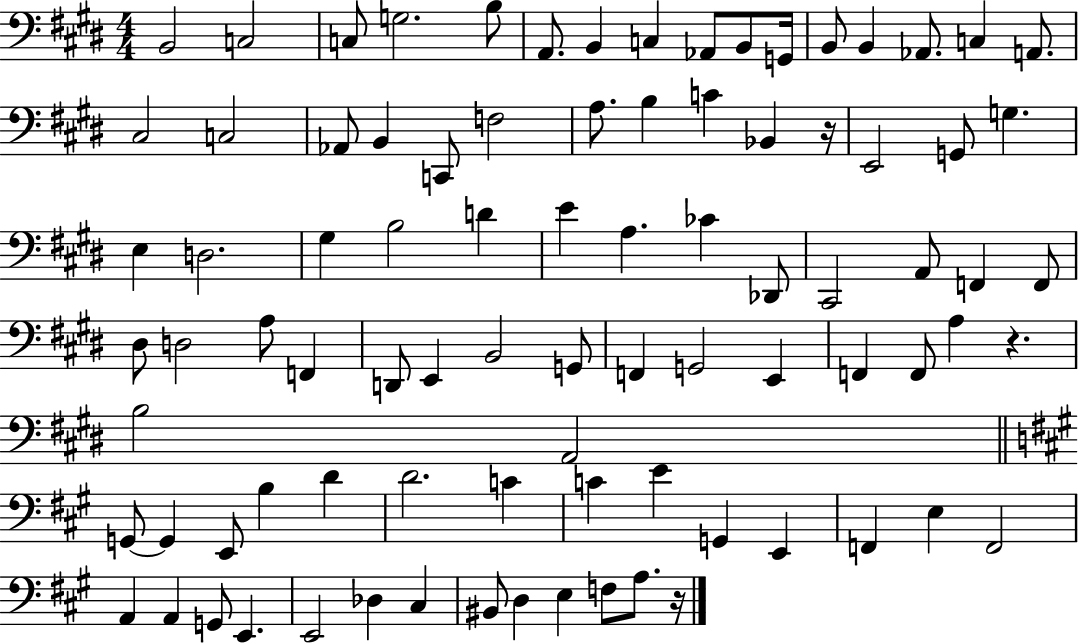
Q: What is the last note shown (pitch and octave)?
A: A3